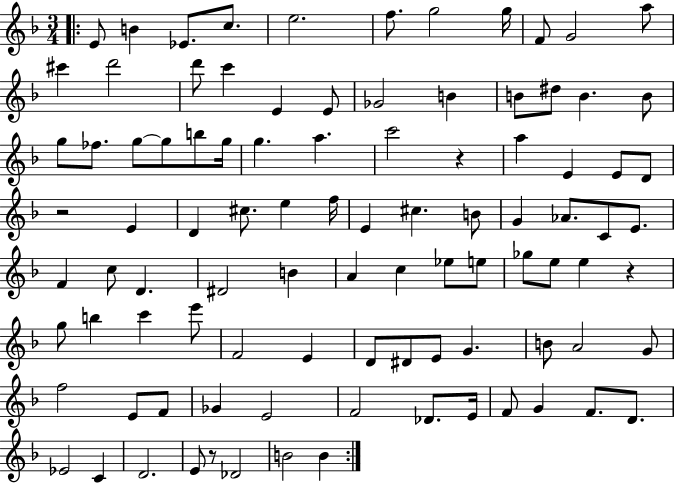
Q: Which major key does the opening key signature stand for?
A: F major